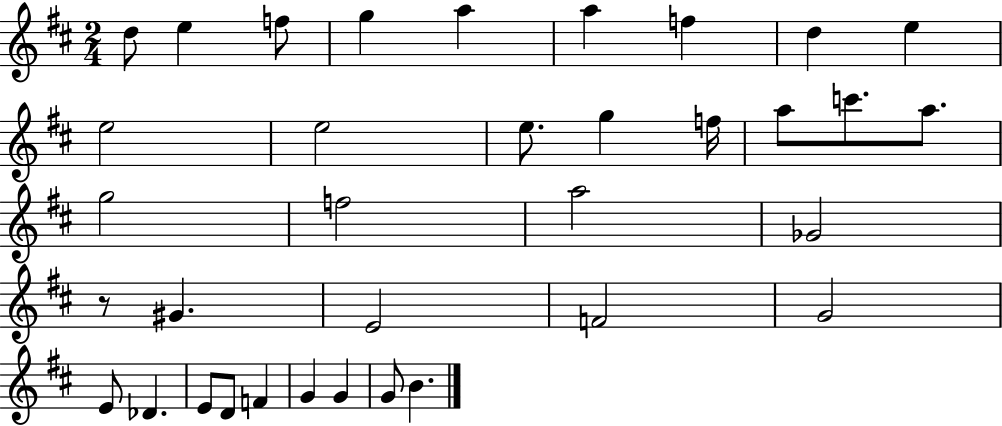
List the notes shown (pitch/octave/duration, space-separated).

D5/e E5/q F5/e G5/q A5/q A5/q F5/q D5/q E5/q E5/h E5/h E5/e. G5/q F5/s A5/e C6/e. A5/e. G5/h F5/h A5/h Gb4/h R/e G#4/q. E4/h F4/h G4/h E4/e Db4/q. E4/e D4/e F4/q G4/q G4/q G4/e B4/q.